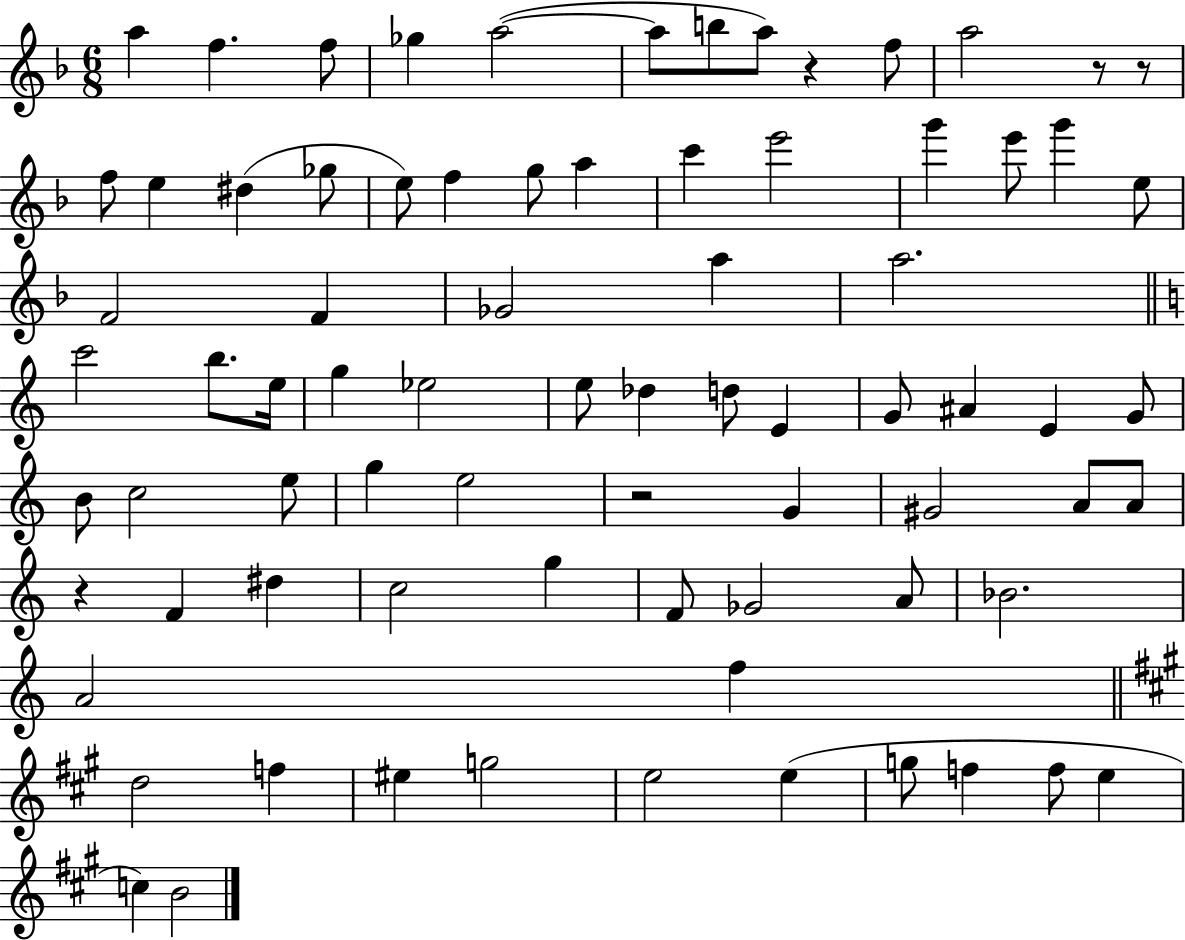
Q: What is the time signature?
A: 6/8